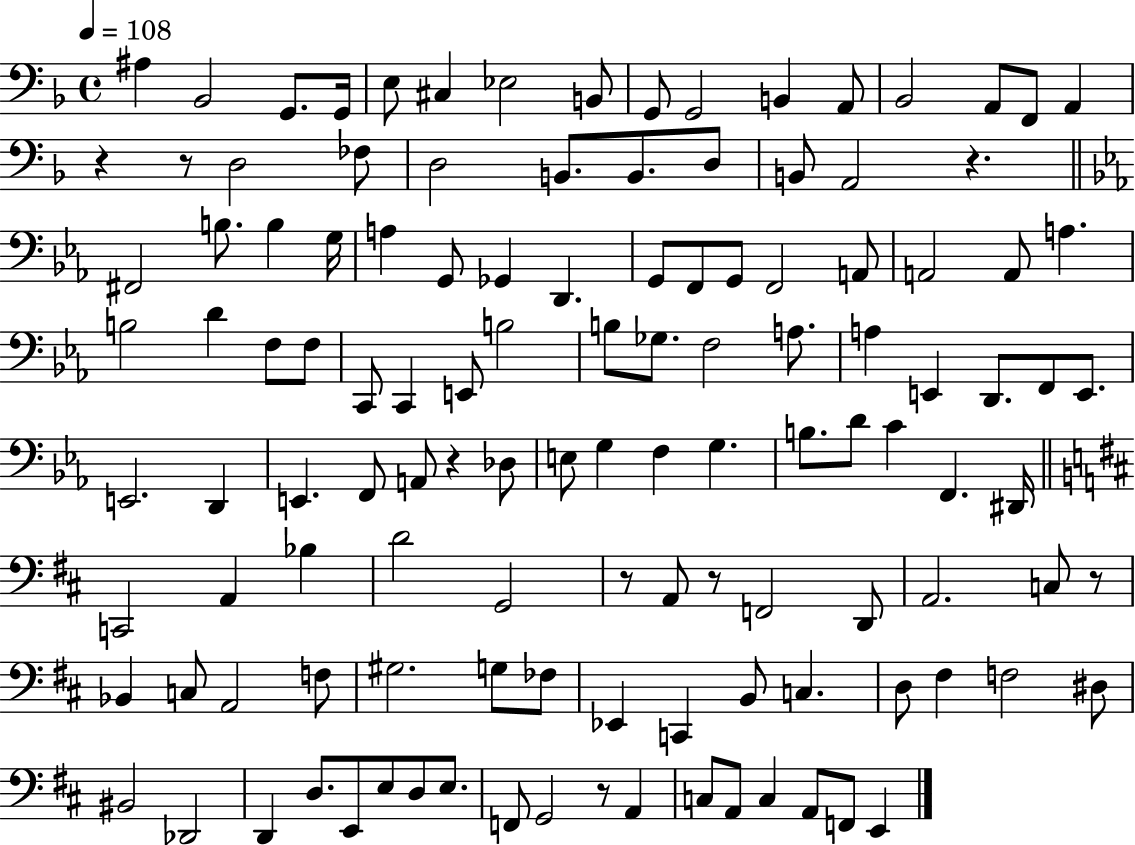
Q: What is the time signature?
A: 4/4